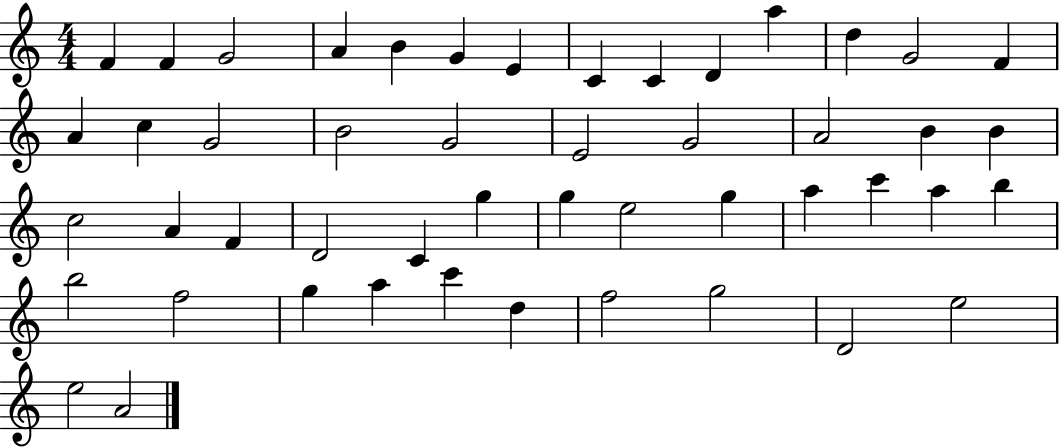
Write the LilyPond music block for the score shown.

{
  \clef treble
  \numericTimeSignature
  \time 4/4
  \key c \major
  f'4 f'4 g'2 | a'4 b'4 g'4 e'4 | c'4 c'4 d'4 a''4 | d''4 g'2 f'4 | \break a'4 c''4 g'2 | b'2 g'2 | e'2 g'2 | a'2 b'4 b'4 | \break c''2 a'4 f'4 | d'2 c'4 g''4 | g''4 e''2 g''4 | a''4 c'''4 a''4 b''4 | \break b''2 f''2 | g''4 a''4 c'''4 d''4 | f''2 g''2 | d'2 e''2 | \break e''2 a'2 | \bar "|."
}